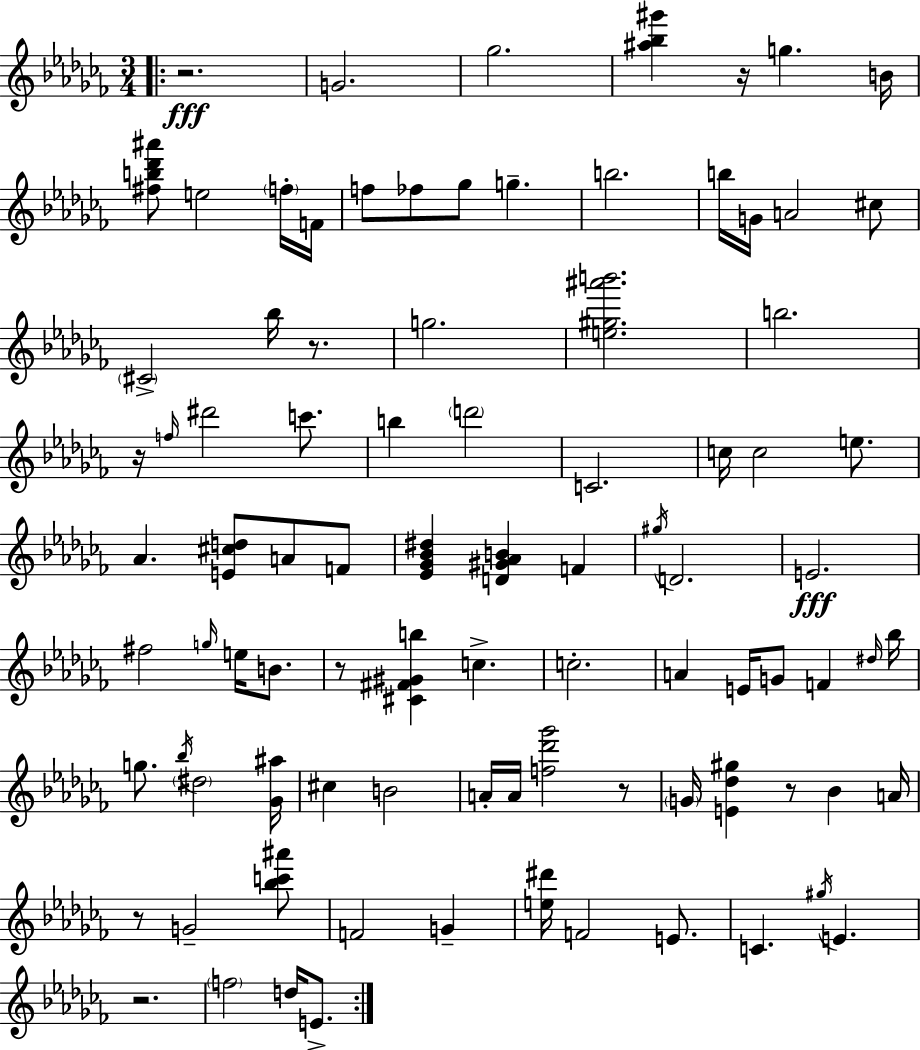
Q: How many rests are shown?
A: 9